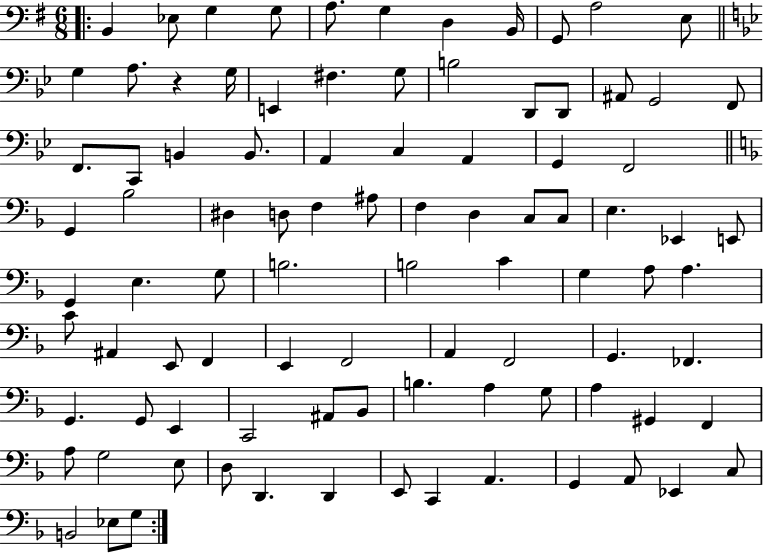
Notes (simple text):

B2/q Eb3/e G3/q G3/e A3/e. G3/q D3/q B2/s G2/e A3/h E3/e G3/q A3/e. R/q G3/s E2/q F#3/q. G3/e B3/h D2/e D2/e A#2/e G2/h F2/e F2/e. C2/e B2/q B2/e. A2/q C3/q A2/q G2/q F2/h G2/q Bb3/h D#3/q D3/e F3/q A#3/e F3/q D3/q C3/e C3/e E3/q. Eb2/q E2/e G2/q E3/q. G3/e B3/h. B3/h C4/q G3/q A3/e A3/q. C4/e A#2/q E2/e F2/q E2/q F2/h A2/q F2/h G2/q. Fb2/q. G2/q. G2/e E2/q C2/h A#2/e Bb2/e B3/q. A3/q G3/e A3/q G#2/q F2/q A3/e G3/h E3/e D3/e D2/q. D2/q E2/e C2/q A2/q. G2/q A2/e Eb2/q C3/e B2/h Eb3/e G3/e